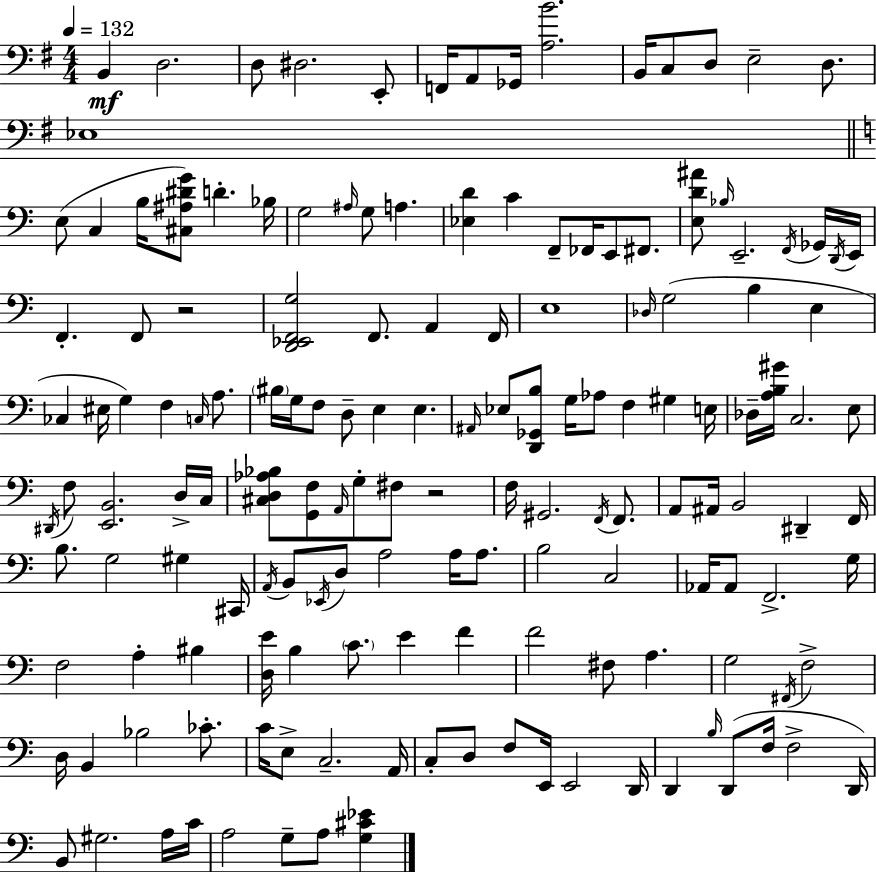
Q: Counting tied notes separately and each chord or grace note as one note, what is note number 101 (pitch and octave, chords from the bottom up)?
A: A3